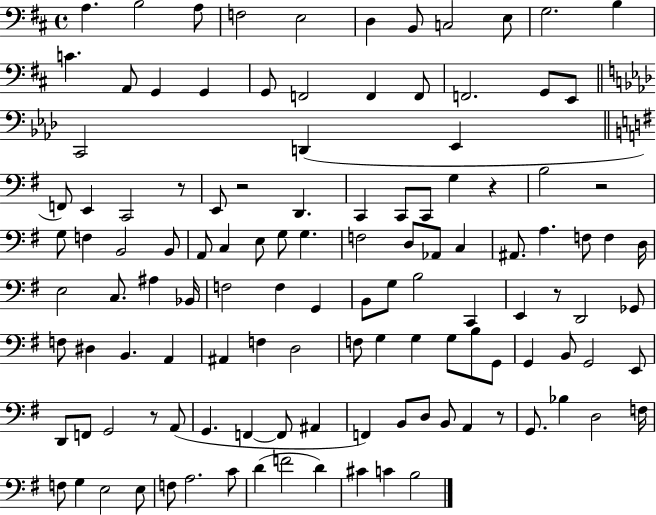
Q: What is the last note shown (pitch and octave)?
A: B3